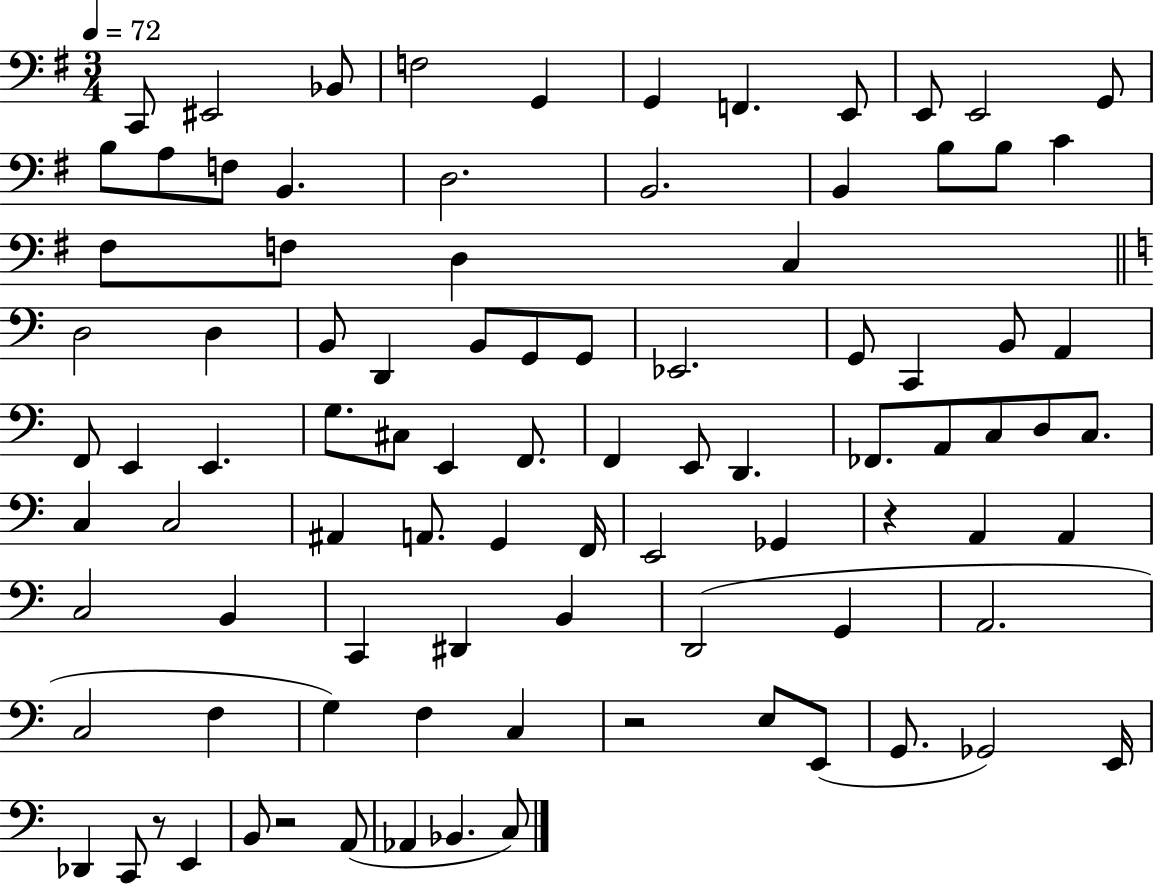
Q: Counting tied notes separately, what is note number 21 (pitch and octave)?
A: C4